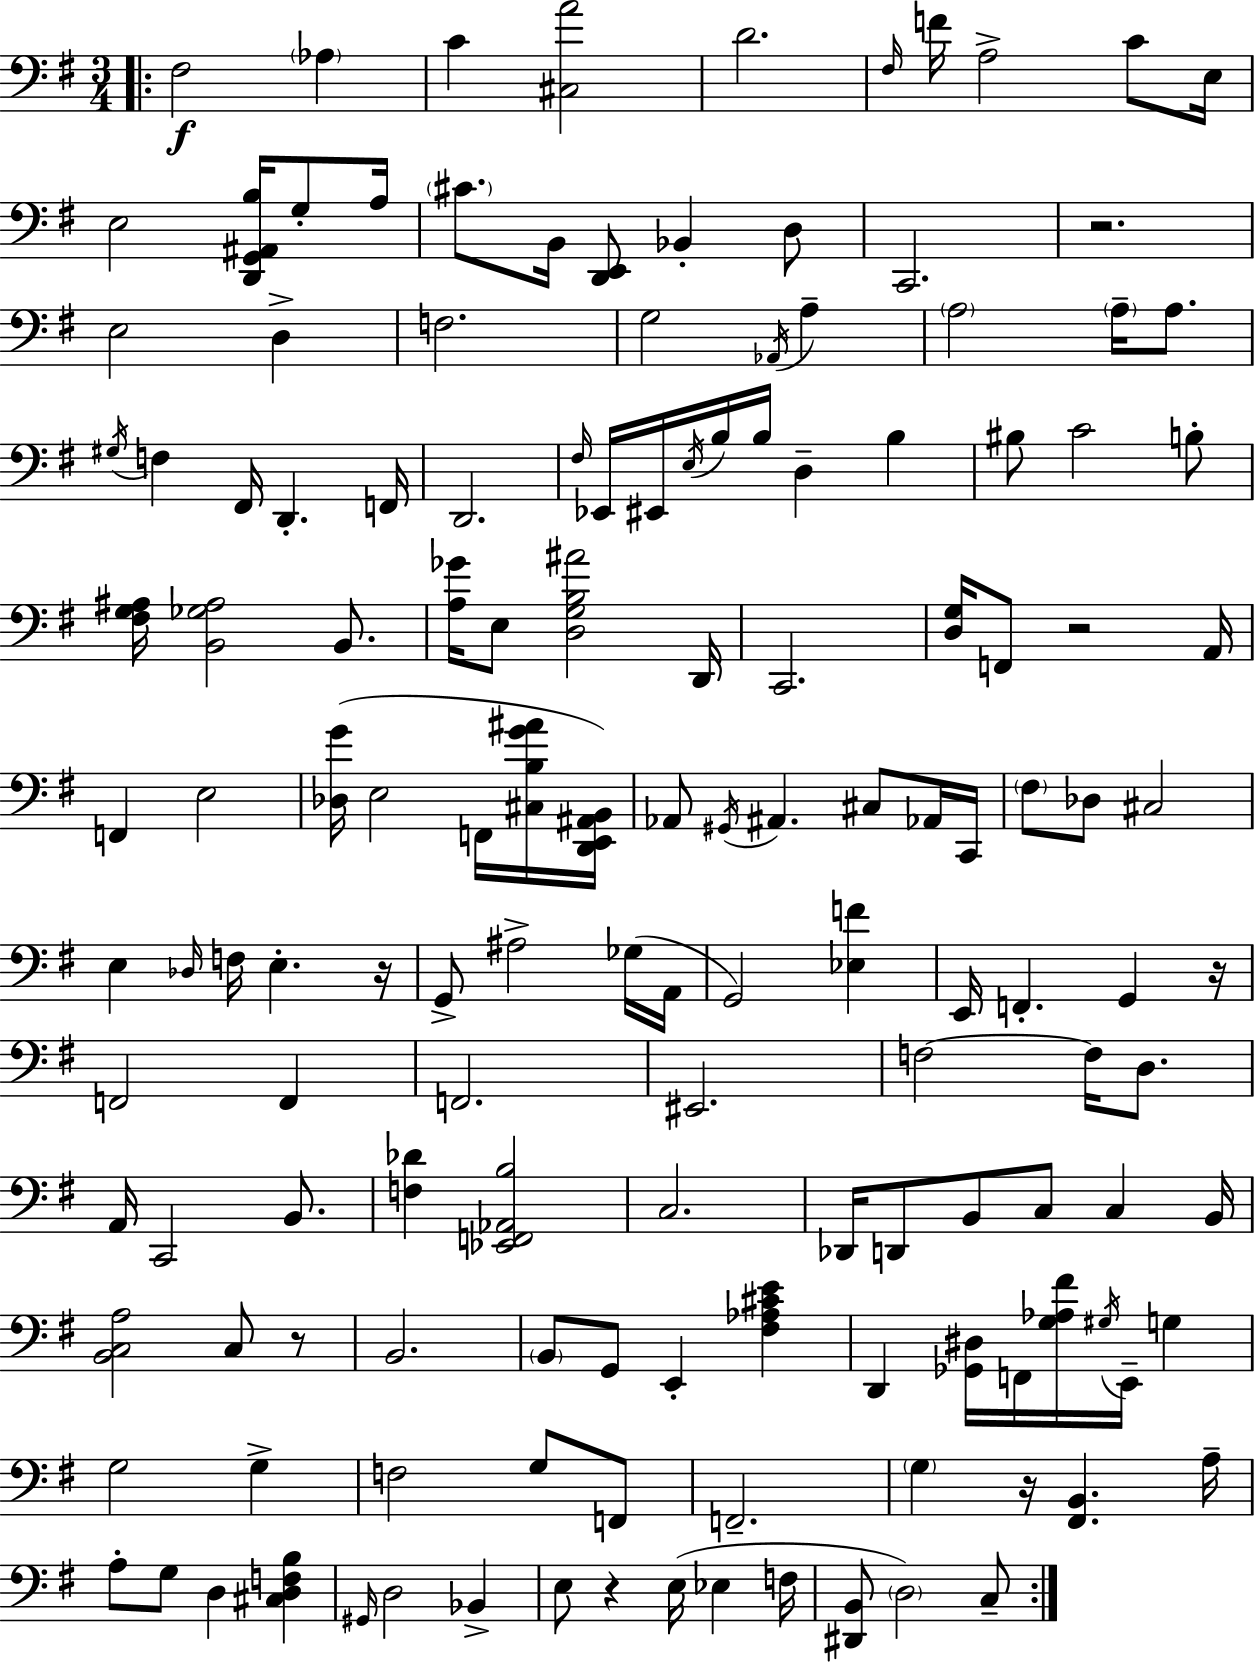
F#3/h Ab3/q C4/q [C#3,A4]/h D4/h. {F#3/s} F4/s A3/h C4/e E3/s E3/h [D2,G2,A#2,B3]/s G3/e A3/s C#4/e. B2/s [D2,E2]/e Bb2/q D3/e C2/h. R/h. E3/h D3/q F3/h. G3/h {Ab2/s} A3/q A3/h A3/s A3/e. {G#3/s} F3/q F#2/s D2/q. F2/s D2/h. {F#3/s} Eb2/s E#2/s {E3/s} B3/s B3/s D3/q B3/q B#3/e C4/h B3/e [F#3,G3,A#3]/s [B2,Gb3,A#3]/h B2/e. [A3,Gb4]/s E3/e [D3,G3,B3,A#4]/h D2/s C2/h. [D3,G3]/s F2/e R/h A2/s F2/q E3/h [Db3,G4]/s E3/h F2/s [C#3,B3,G4,A#4]/s [D2,E2,A#2,B2]/s Ab2/e {G#2/s} A#2/q. C#3/e Ab2/s C2/s F#3/e Db3/e C#3/h E3/q {Db3/s} F3/s E3/q. R/s G2/e A#3/h Gb3/s A2/s G2/h [Eb3,F4]/q E2/s F2/q. G2/q R/s F2/h F2/q F2/h. E#2/h. F3/h F3/s D3/e. A2/s C2/h B2/e. [F3,Db4]/q [Eb2,F2,Ab2,B3]/h C3/h. Db2/s D2/e B2/e C3/e C3/q B2/s [B2,C3,A3]/h C3/e R/e B2/h. B2/e G2/e E2/q [F#3,Ab3,C#4,E4]/q D2/q [Gb2,D#3]/s F2/s [G3,Ab3,F#4]/s {G#3/s} E2/s G3/q G3/h G3/q F3/h G3/e F2/e F2/h. G3/q R/s [F#2,B2]/q. A3/s A3/e G3/e D3/q [C#3,D3,F3,B3]/q {G#2/s} D3/h Bb2/q E3/e R/q E3/s Eb3/q F3/s [D#2,B2]/e D3/h C3/e